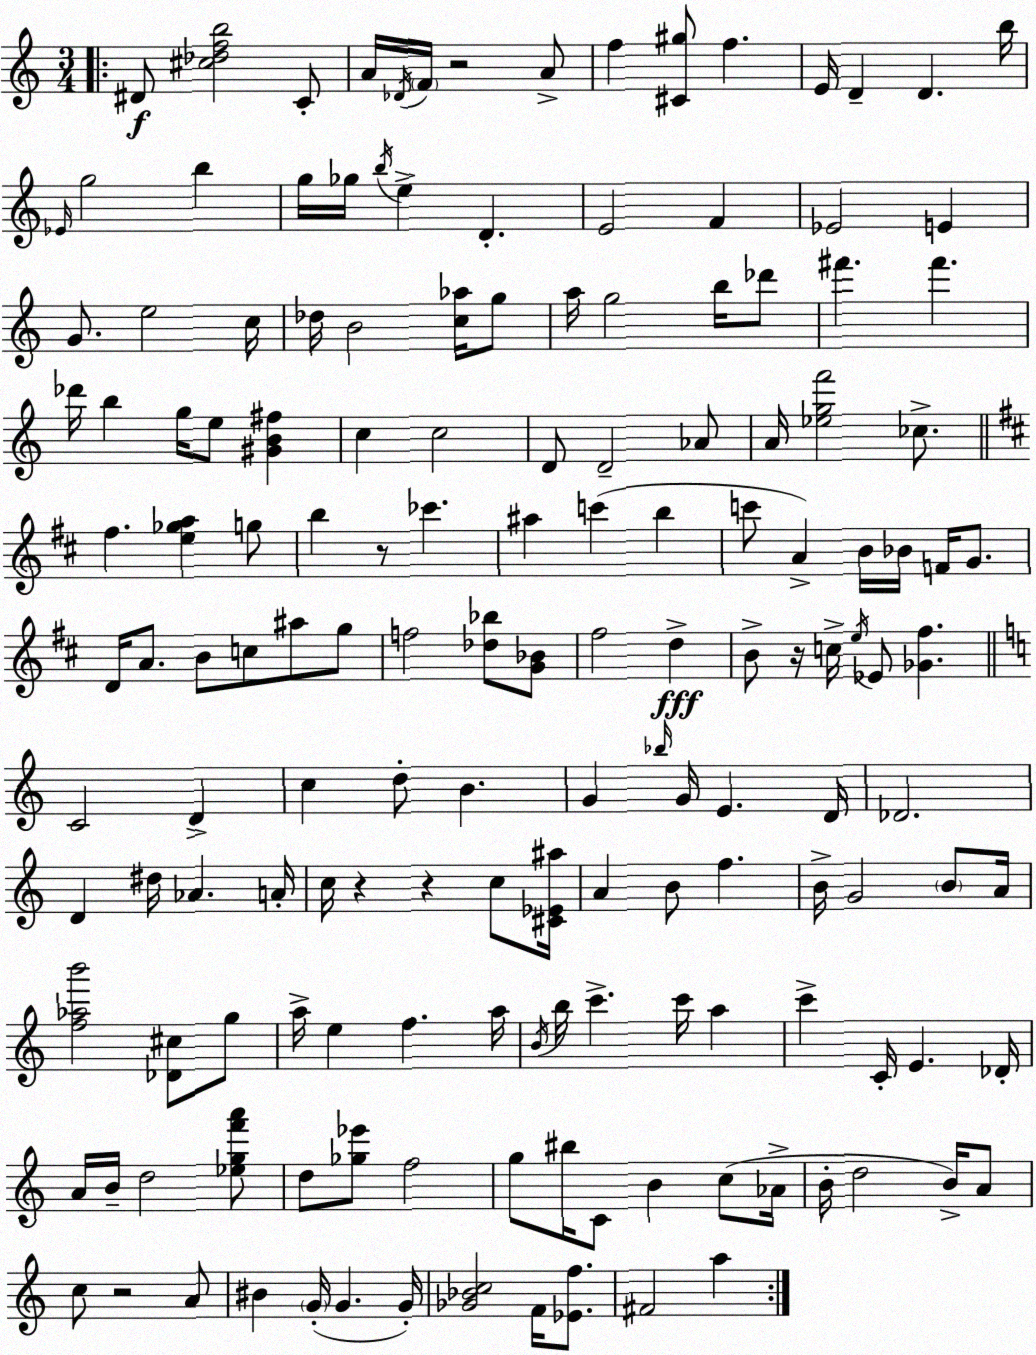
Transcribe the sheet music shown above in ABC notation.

X:1
T:
M:3/4
L:1/8
K:Am
|: !f!^D [^c_dfb]4 .=C | A/2 {/_D/2} F/2 z4 !accent!A | f2 [^C^g] f3 | E/2 !tenuto!D2 D3 b/2 |
{_E/2} g4 b2 | g/2 _g/2 {/b/2} !accent!e2 .D3 | E4 F2 | _E4 =E2 |
G3/2 e4 c/2 | _d/2 B4 [c_a]/2 g | a/2 g4 b/2 _d' | ^f'3 ^f'3 |
_d'/2 b2 g/2 e [^GB^f]2 | c2 c4 | D !tenuto!D4 _A | A/2 [_egf']4 !accent!_c3/2 ||
K:Bm
f3 [e_ga]2 =g | b2 z _c'3 | ^a2 (=c'2 b2 | =c' !accent!A2) B/2 _B/2 =F/2 G3/2 |
D/2 A3/2 B =c ^a g | =f4 [_d_b] [G_B] | f4 !fff!!accent!d2 | !accent!B z/2 !accent!=c/2 {/e/2} _E [_Gf]3 ||
K:C
C4 !accent!D2 | c2 .d B3 | G2 {_b/2} G/2 E3 D/2 | _D6 |
D2 ^d/2 _A3 .=A/2 | c/2 z2 z2 c [^C_E^a]/2 | A2 B f3 | !accent!B/2 G4 B A/2 |
[f_ab']4 [_D^c] g | !accent!a/2 e2 f3 a/2 | {/B/2} b/2 !accent!c'3 c'/2 a2 | !accent!c'2 .C/2 E3 ._D/2 |
A/2 !tenuto!B/2 d4 [_egf'a'] | d [_g_e'] f4 | g ^b/2 C =B2 (c !accent!_A/2 | .B/2 d4 !accent!B/2) A |
c z4 A | ^B2 (.G/2 G3 .G/2) | [_G_Bc]4 F/2 [_Ef]3/2 | ^F4 a2 :|